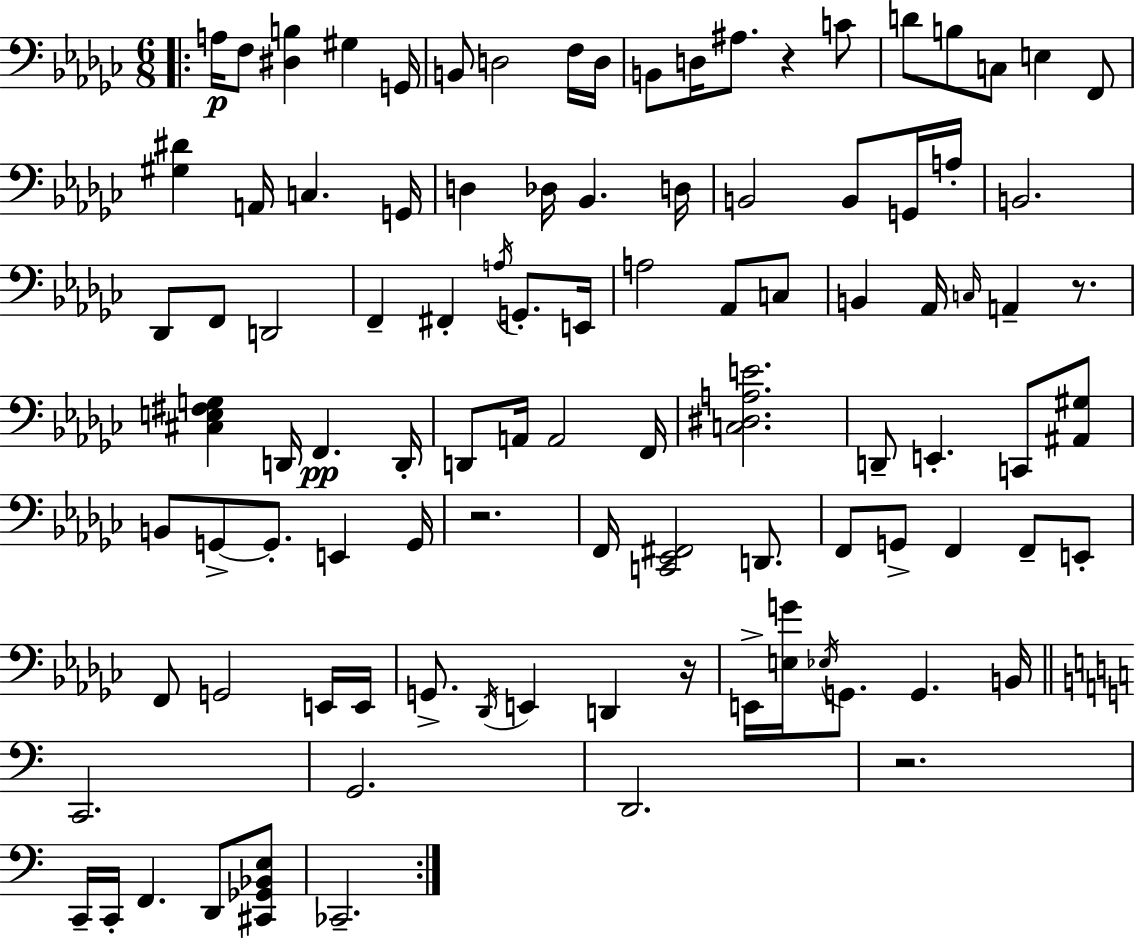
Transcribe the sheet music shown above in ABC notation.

X:1
T:
M:6/8
L:1/8
K:Ebm clef=bass
|: !p!=A,/2 F, [^D,=B,]2 ^G,2 =G,,/2 | =B,, =D,4 F,/2 =D,/2 | =B,, =D,/2 ^A,3/2 z2 =C | =D =B, =C, =E,2 F,, |
[^G,^D]2 =A,,/2 =C,3 =G,,/2 | =D,2 _D,/2 B,,3 =D,/2 | =B,,4 =B,, =G,,/2 .=A,/2 | =B,,6 |
D,, F,, =D,,4 | !tenuto!F,,2 .^F,,2 {/=A,/2} .=G,,3/2 =E,,/2 | =A,4 _A,, =C, | =B,,2 A,,/2 {=C,/2} !tenuto!=A,,2 z3/2 |
[^C,=E,^F,=G,]2 =D,,/2 !pp!=F,,3 .=D,,/2 | =D,, =A,,/2 =A,,4 F,,/2 | [=C,^D,=A,=E]6 | !tenuto!=D,, .=E,,3 =C,, [^A,,^G,] |
=B,, !accent!=G,,- .=G,,3/2 =E,,2 =G,,/2 | z6 | F,,/2 [=C,,E,,^F,,]4 =D,,3/2 | F,, !accent!=G,, F,,2 !tenuto!F,, .=E,, |
F,, =G,,4 =E,,/2 =E,,/2 | !accent!=G,,3/2 {/D,,/2} =E,,2 =D,,2 z/2 | !accent!=E,,/2 [=E,=G]/2 {/_E,/2} =G,,3/2 =G,,3 =B,,/2 ||
K:C clef=bass
C,,6 | G,,6 | D,,6 | z6 |
!tenuto!C,,/2 .C,,/2 F,,3 D,, [^C,,_G,,_B,,E,] | !tenuto!_C,,6 :|